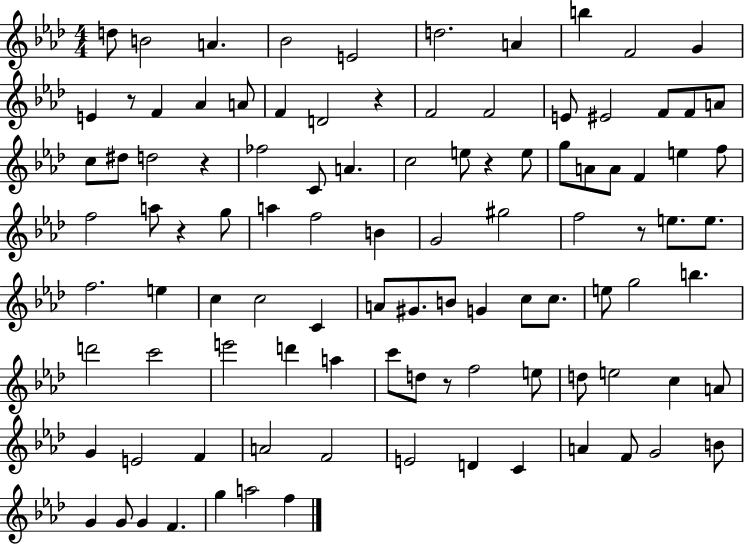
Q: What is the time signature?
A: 4/4